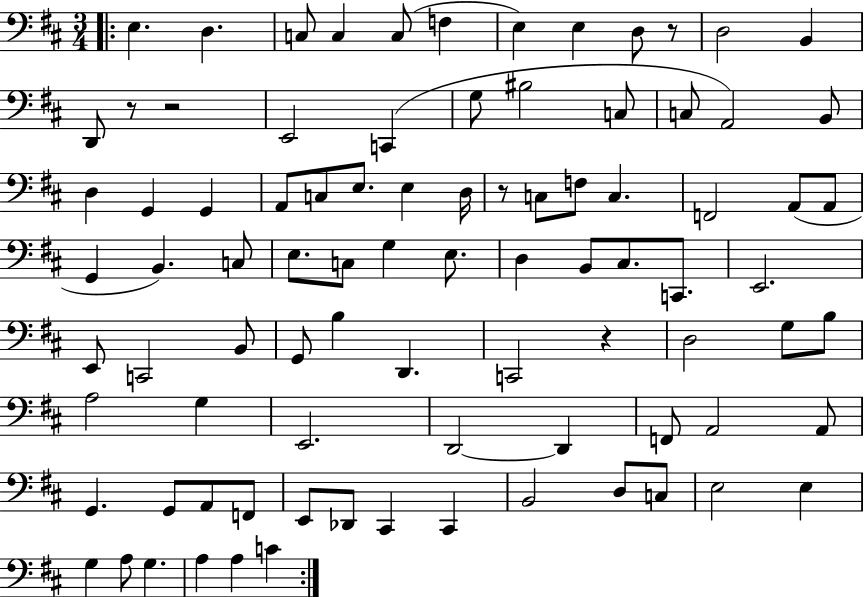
E3/q. D3/q. C3/e C3/q C3/e F3/q E3/q E3/q D3/e R/e D3/h B2/q D2/e R/e R/h E2/h C2/q G3/e B#3/h C3/e C3/e A2/h B2/e D3/q G2/q G2/q A2/e C3/e E3/e. E3/q D3/s R/e C3/e F3/e C3/q. F2/h A2/e A2/e G2/q B2/q. C3/e E3/e. C3/e G3/q E3/e. D3/q B2/e C#3/e. C2/e. E2/h. E2/e C2/h B2/e G2/e B3/q D2/q. C2/h R/q D3/h G3/e B3/e A3/h G3/q E2/h. D2/h D2/q F2/e A2/h A2/e G2/q. G2/e A2/e F2/e E2/e Db2/e C#2/q C#2/q B2/h D3/e C3/e E3/h E3/q G3/q A3/e G3/q. A3/q A3/q C4/q